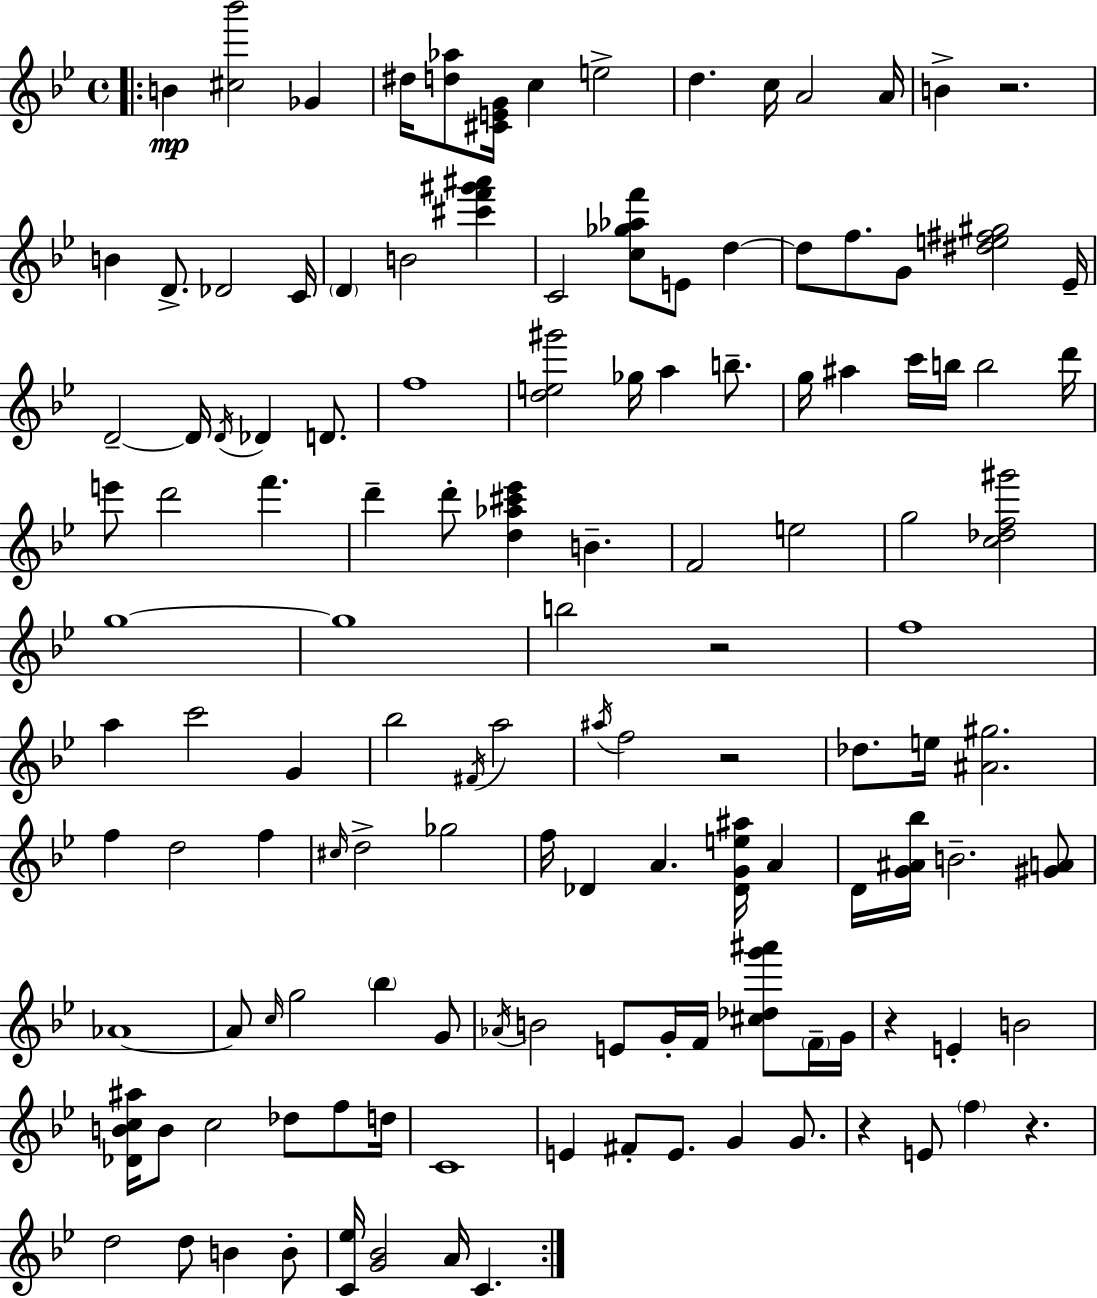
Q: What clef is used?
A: treble